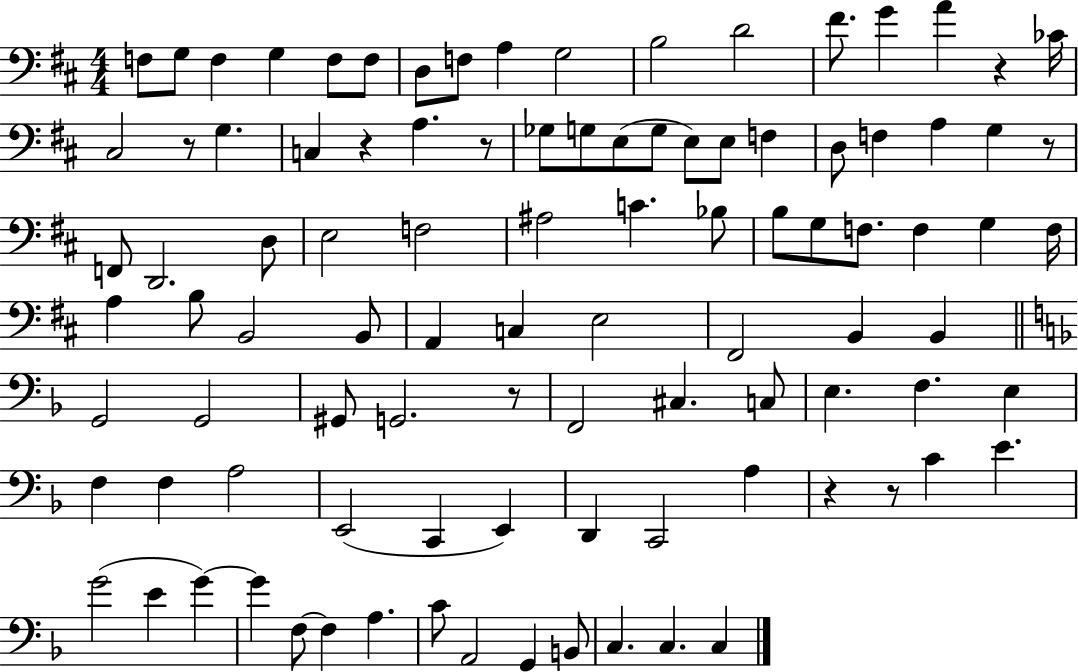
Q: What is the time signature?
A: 4/4